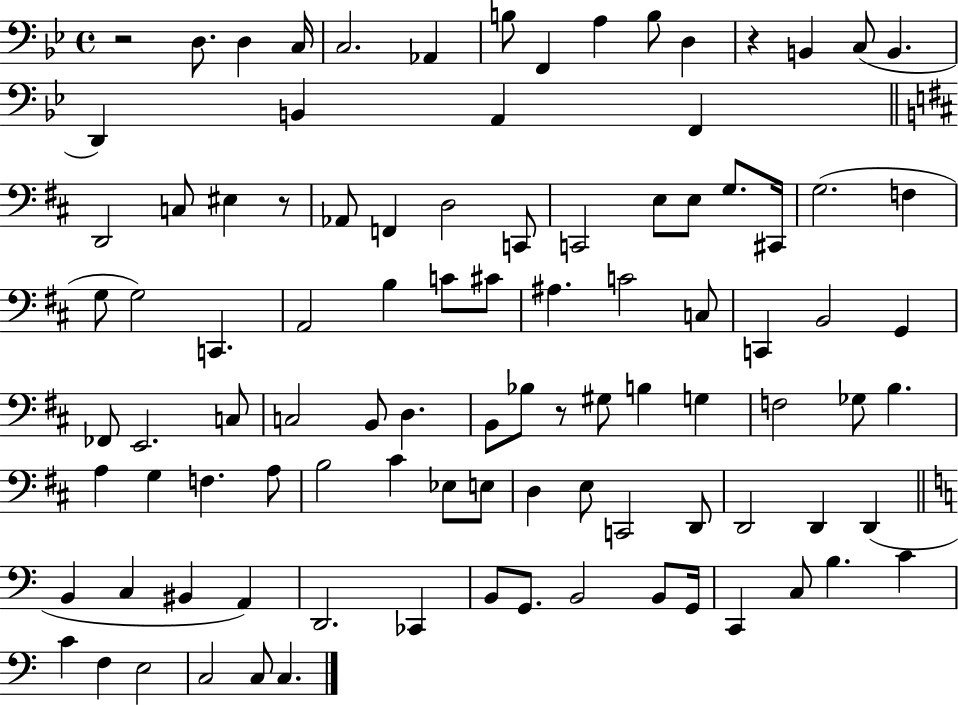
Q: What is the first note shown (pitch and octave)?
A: D3